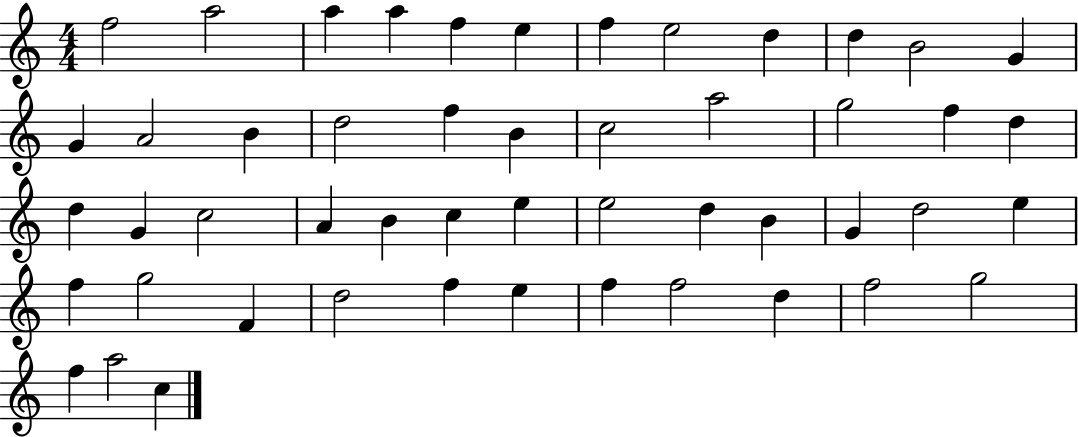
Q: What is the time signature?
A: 4/4